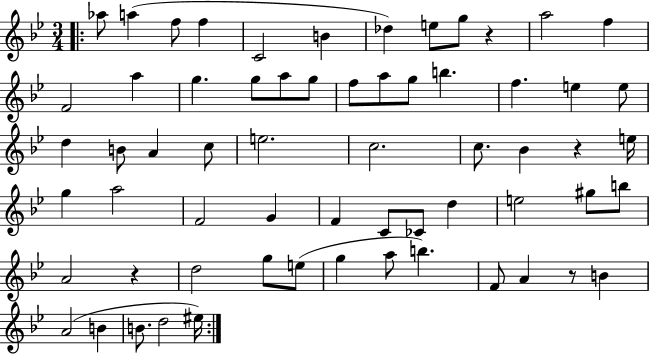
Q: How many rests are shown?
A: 4